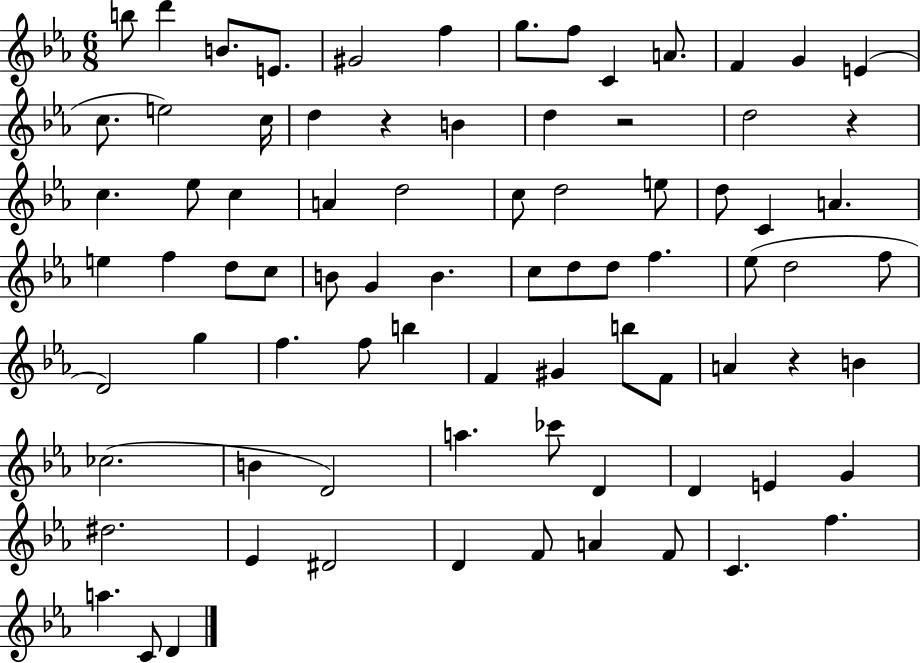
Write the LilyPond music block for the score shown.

{
  \clef treble
  \numericTimeSignature
  \time 6/8
  \key ees \major
  b''8 d'''4 b'8. e'8. | gis'2 f''4 | g''8. f''8 c'4 a'8. | f'4 g'4 e'4( | \break c''8. e''2) c''16 | d''4 r4 b'4 | d''4 r2 | d''2 r4 | \break c''4. ees''8 c''4 | a'4 d''2 | c''8 d''2 e''8 | d''8 c'4 a'4. | \break e''4 f''4 d''8 c''8 | b'8 g'4 b'4. | c''8 d''8 d''8 f''4. | ees''8( d''2 f''8 | \break d'2) g''4 | f''4. f''8 b''4 | f'4 gis'4 b''8 f'8 | a'4 r4 b'4 | \break ces''2.( | b'4 d'2) | a''4. ces'''8 d'4 | d'4 e'4 g'4 | \break dis''2. | ees'4 dis'2 | d'4 f'8 a'4 f'8 | c'4. f''4. | \break a''4. c'8 d'4 | \bar "|."
}